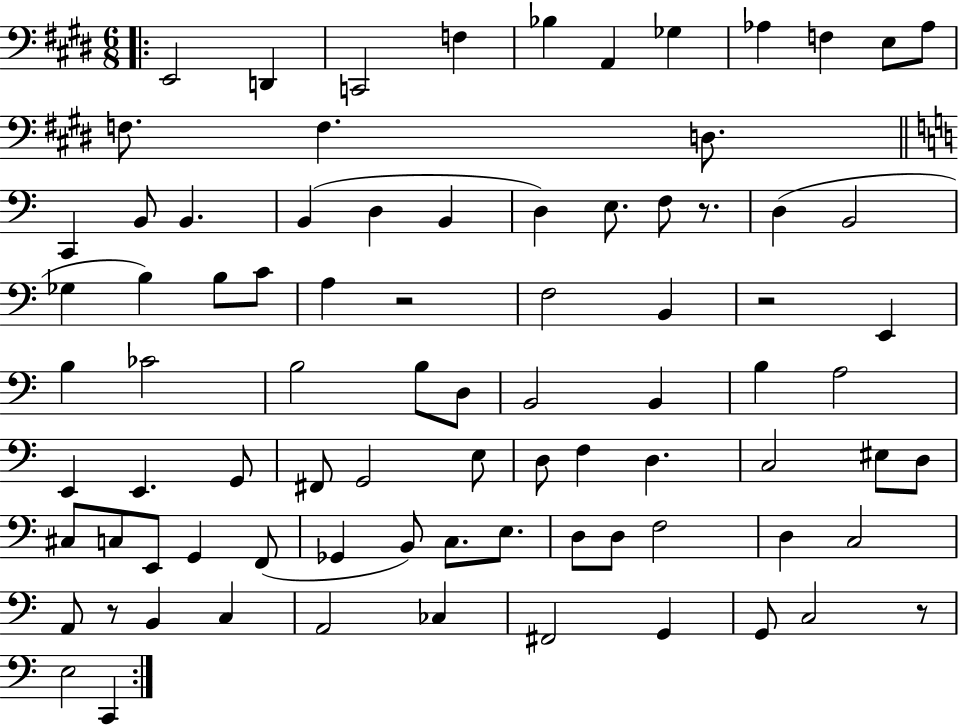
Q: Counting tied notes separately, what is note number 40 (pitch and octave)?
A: B2